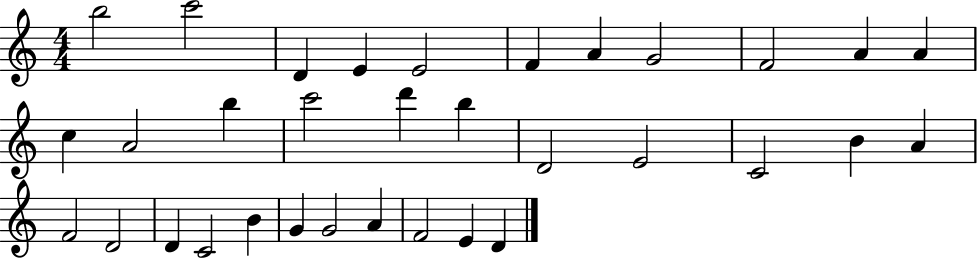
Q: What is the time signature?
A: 4/4